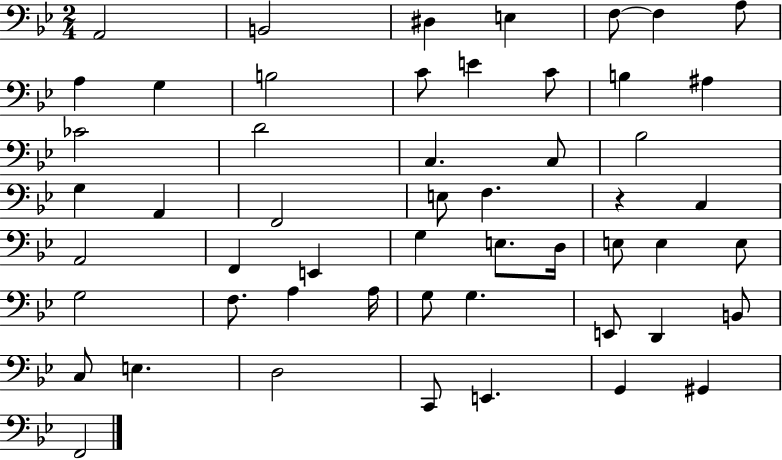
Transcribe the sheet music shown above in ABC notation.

X:1
T:
M:2/4
L:1/8
K:Bb clef=bass
A,,4 | =B,,4 | ^D,2 =E,2 | F,- F,2 A, |
A,2 G,2 | =B,4 | C =E2 C | =B,2 ^A,2 |
_C4 | D4 | C,3 C, | B,4 |
G,2 A,,2 | F,,4 | =E, F,3 | z2 C,2 |
A,,4 | F,,2 =E,,2 | G,2 =E,3/2 D,/2 | =E, =E,2 =E, |
G,4 | F,3/2 A,2 A,/2 | G, G,3 | =E,, D,,2 =B,, |
C, =E,3 | D,4 | C,, =E,,3 | G,,2 ^G,,2 |
F,,4 |]